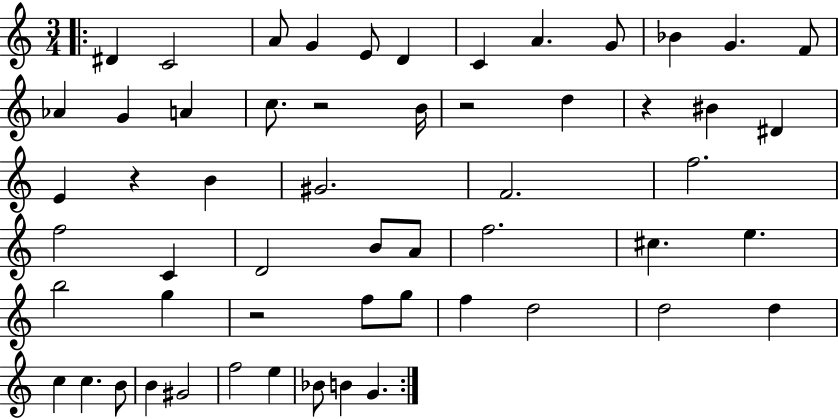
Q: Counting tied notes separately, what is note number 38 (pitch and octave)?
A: F5